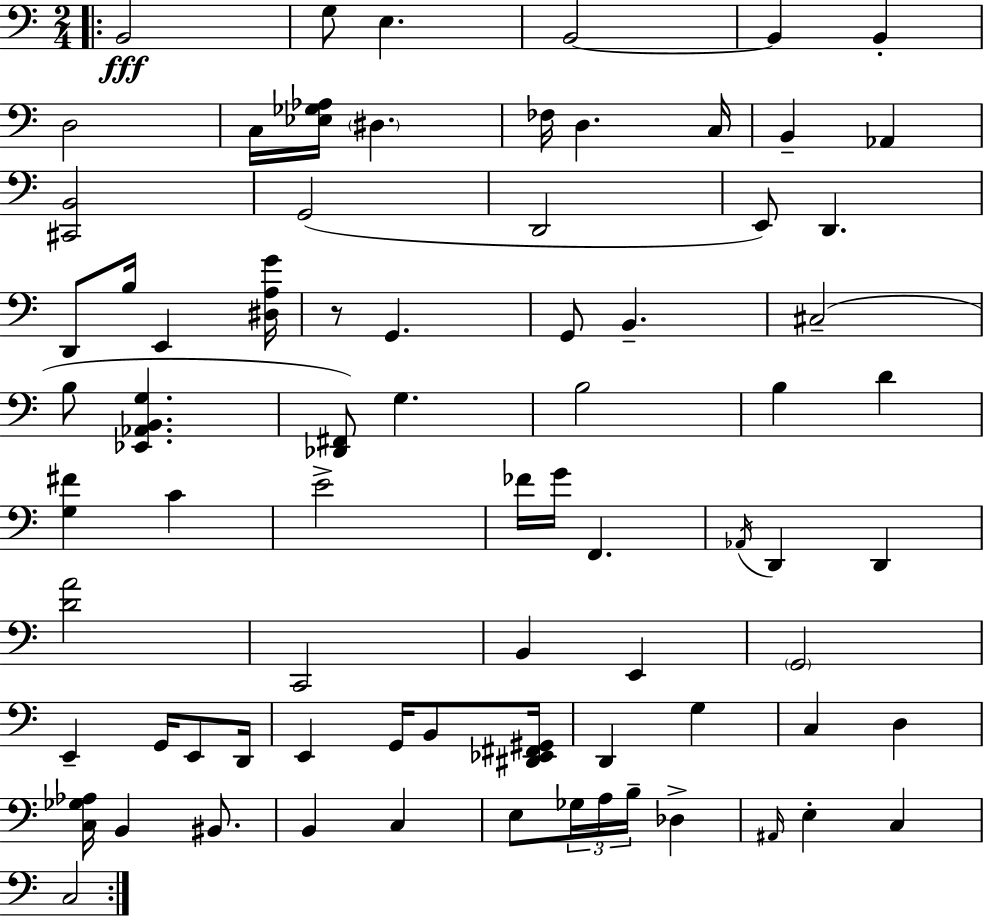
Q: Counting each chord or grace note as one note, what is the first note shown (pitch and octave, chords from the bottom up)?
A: B2